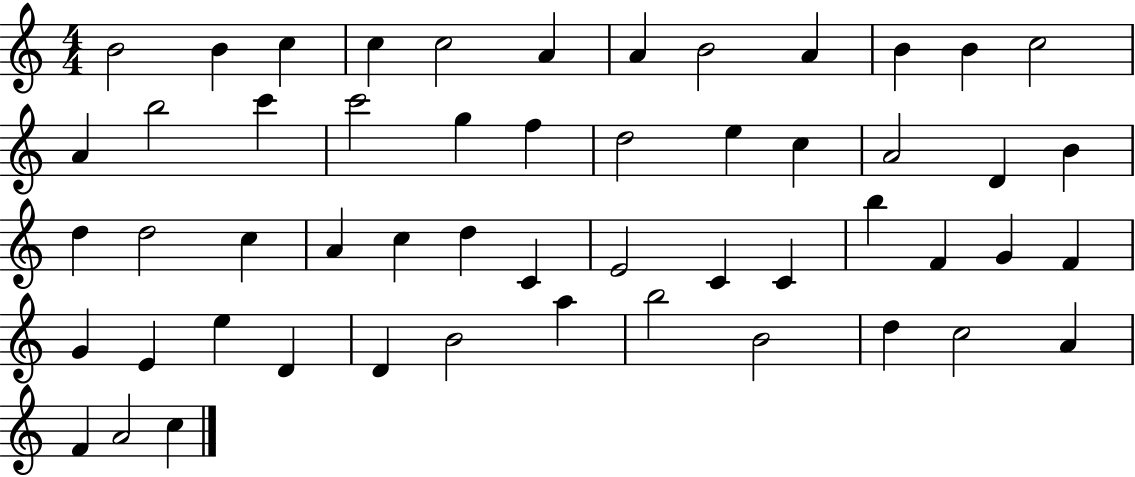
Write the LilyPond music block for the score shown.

{
  \clef treble
  \numericTimeSignature
  \time 4/4
  \key c \major
  b'2 b'4 c''4 | c''4 c''2 a'4 | a'4 b'2 a'4 | b'4 b'4 c''2 | \break a'4 b''2 c'''4 | c'''2 g''4 f''4 | d''2 e''4 c''4 | a'2 d'4 b'4 | \break d''4 d''2 c''4 | a'4 c''4 d''4 c'4 | e'2 c'4 c'4 | b''4 f'4 g'4 f'4 | \break g'4 e'4 e''4 d'4 | d'4 b'2 a''4 | b''2 b'2 | d''4 c''2 a'4 | \break f'4 a'2 c''4 | \bar "|."
}